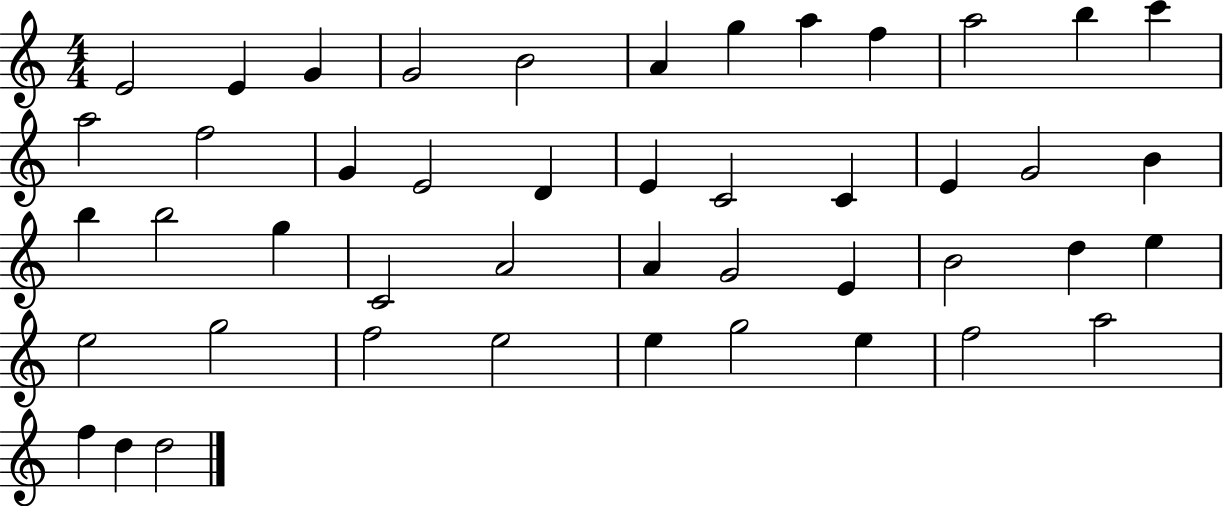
X:1
T:
M:4/4
L:1/8
K:C
E4 E2 G2 | G4 B4 | A2 g2 a2 f2 | a4 b2 c'2 |
a4 f4 | G2 E4 D2 | E2 C4 C2 | E2 G4 B2 |
b2 b4 g2 | C4 A4 | A2 G4 E2 | B4 d2 e2 |
e4 g4 | f4 e4 | e2 g4 e2 | f4 a4 |
f2 d2 d4 |]